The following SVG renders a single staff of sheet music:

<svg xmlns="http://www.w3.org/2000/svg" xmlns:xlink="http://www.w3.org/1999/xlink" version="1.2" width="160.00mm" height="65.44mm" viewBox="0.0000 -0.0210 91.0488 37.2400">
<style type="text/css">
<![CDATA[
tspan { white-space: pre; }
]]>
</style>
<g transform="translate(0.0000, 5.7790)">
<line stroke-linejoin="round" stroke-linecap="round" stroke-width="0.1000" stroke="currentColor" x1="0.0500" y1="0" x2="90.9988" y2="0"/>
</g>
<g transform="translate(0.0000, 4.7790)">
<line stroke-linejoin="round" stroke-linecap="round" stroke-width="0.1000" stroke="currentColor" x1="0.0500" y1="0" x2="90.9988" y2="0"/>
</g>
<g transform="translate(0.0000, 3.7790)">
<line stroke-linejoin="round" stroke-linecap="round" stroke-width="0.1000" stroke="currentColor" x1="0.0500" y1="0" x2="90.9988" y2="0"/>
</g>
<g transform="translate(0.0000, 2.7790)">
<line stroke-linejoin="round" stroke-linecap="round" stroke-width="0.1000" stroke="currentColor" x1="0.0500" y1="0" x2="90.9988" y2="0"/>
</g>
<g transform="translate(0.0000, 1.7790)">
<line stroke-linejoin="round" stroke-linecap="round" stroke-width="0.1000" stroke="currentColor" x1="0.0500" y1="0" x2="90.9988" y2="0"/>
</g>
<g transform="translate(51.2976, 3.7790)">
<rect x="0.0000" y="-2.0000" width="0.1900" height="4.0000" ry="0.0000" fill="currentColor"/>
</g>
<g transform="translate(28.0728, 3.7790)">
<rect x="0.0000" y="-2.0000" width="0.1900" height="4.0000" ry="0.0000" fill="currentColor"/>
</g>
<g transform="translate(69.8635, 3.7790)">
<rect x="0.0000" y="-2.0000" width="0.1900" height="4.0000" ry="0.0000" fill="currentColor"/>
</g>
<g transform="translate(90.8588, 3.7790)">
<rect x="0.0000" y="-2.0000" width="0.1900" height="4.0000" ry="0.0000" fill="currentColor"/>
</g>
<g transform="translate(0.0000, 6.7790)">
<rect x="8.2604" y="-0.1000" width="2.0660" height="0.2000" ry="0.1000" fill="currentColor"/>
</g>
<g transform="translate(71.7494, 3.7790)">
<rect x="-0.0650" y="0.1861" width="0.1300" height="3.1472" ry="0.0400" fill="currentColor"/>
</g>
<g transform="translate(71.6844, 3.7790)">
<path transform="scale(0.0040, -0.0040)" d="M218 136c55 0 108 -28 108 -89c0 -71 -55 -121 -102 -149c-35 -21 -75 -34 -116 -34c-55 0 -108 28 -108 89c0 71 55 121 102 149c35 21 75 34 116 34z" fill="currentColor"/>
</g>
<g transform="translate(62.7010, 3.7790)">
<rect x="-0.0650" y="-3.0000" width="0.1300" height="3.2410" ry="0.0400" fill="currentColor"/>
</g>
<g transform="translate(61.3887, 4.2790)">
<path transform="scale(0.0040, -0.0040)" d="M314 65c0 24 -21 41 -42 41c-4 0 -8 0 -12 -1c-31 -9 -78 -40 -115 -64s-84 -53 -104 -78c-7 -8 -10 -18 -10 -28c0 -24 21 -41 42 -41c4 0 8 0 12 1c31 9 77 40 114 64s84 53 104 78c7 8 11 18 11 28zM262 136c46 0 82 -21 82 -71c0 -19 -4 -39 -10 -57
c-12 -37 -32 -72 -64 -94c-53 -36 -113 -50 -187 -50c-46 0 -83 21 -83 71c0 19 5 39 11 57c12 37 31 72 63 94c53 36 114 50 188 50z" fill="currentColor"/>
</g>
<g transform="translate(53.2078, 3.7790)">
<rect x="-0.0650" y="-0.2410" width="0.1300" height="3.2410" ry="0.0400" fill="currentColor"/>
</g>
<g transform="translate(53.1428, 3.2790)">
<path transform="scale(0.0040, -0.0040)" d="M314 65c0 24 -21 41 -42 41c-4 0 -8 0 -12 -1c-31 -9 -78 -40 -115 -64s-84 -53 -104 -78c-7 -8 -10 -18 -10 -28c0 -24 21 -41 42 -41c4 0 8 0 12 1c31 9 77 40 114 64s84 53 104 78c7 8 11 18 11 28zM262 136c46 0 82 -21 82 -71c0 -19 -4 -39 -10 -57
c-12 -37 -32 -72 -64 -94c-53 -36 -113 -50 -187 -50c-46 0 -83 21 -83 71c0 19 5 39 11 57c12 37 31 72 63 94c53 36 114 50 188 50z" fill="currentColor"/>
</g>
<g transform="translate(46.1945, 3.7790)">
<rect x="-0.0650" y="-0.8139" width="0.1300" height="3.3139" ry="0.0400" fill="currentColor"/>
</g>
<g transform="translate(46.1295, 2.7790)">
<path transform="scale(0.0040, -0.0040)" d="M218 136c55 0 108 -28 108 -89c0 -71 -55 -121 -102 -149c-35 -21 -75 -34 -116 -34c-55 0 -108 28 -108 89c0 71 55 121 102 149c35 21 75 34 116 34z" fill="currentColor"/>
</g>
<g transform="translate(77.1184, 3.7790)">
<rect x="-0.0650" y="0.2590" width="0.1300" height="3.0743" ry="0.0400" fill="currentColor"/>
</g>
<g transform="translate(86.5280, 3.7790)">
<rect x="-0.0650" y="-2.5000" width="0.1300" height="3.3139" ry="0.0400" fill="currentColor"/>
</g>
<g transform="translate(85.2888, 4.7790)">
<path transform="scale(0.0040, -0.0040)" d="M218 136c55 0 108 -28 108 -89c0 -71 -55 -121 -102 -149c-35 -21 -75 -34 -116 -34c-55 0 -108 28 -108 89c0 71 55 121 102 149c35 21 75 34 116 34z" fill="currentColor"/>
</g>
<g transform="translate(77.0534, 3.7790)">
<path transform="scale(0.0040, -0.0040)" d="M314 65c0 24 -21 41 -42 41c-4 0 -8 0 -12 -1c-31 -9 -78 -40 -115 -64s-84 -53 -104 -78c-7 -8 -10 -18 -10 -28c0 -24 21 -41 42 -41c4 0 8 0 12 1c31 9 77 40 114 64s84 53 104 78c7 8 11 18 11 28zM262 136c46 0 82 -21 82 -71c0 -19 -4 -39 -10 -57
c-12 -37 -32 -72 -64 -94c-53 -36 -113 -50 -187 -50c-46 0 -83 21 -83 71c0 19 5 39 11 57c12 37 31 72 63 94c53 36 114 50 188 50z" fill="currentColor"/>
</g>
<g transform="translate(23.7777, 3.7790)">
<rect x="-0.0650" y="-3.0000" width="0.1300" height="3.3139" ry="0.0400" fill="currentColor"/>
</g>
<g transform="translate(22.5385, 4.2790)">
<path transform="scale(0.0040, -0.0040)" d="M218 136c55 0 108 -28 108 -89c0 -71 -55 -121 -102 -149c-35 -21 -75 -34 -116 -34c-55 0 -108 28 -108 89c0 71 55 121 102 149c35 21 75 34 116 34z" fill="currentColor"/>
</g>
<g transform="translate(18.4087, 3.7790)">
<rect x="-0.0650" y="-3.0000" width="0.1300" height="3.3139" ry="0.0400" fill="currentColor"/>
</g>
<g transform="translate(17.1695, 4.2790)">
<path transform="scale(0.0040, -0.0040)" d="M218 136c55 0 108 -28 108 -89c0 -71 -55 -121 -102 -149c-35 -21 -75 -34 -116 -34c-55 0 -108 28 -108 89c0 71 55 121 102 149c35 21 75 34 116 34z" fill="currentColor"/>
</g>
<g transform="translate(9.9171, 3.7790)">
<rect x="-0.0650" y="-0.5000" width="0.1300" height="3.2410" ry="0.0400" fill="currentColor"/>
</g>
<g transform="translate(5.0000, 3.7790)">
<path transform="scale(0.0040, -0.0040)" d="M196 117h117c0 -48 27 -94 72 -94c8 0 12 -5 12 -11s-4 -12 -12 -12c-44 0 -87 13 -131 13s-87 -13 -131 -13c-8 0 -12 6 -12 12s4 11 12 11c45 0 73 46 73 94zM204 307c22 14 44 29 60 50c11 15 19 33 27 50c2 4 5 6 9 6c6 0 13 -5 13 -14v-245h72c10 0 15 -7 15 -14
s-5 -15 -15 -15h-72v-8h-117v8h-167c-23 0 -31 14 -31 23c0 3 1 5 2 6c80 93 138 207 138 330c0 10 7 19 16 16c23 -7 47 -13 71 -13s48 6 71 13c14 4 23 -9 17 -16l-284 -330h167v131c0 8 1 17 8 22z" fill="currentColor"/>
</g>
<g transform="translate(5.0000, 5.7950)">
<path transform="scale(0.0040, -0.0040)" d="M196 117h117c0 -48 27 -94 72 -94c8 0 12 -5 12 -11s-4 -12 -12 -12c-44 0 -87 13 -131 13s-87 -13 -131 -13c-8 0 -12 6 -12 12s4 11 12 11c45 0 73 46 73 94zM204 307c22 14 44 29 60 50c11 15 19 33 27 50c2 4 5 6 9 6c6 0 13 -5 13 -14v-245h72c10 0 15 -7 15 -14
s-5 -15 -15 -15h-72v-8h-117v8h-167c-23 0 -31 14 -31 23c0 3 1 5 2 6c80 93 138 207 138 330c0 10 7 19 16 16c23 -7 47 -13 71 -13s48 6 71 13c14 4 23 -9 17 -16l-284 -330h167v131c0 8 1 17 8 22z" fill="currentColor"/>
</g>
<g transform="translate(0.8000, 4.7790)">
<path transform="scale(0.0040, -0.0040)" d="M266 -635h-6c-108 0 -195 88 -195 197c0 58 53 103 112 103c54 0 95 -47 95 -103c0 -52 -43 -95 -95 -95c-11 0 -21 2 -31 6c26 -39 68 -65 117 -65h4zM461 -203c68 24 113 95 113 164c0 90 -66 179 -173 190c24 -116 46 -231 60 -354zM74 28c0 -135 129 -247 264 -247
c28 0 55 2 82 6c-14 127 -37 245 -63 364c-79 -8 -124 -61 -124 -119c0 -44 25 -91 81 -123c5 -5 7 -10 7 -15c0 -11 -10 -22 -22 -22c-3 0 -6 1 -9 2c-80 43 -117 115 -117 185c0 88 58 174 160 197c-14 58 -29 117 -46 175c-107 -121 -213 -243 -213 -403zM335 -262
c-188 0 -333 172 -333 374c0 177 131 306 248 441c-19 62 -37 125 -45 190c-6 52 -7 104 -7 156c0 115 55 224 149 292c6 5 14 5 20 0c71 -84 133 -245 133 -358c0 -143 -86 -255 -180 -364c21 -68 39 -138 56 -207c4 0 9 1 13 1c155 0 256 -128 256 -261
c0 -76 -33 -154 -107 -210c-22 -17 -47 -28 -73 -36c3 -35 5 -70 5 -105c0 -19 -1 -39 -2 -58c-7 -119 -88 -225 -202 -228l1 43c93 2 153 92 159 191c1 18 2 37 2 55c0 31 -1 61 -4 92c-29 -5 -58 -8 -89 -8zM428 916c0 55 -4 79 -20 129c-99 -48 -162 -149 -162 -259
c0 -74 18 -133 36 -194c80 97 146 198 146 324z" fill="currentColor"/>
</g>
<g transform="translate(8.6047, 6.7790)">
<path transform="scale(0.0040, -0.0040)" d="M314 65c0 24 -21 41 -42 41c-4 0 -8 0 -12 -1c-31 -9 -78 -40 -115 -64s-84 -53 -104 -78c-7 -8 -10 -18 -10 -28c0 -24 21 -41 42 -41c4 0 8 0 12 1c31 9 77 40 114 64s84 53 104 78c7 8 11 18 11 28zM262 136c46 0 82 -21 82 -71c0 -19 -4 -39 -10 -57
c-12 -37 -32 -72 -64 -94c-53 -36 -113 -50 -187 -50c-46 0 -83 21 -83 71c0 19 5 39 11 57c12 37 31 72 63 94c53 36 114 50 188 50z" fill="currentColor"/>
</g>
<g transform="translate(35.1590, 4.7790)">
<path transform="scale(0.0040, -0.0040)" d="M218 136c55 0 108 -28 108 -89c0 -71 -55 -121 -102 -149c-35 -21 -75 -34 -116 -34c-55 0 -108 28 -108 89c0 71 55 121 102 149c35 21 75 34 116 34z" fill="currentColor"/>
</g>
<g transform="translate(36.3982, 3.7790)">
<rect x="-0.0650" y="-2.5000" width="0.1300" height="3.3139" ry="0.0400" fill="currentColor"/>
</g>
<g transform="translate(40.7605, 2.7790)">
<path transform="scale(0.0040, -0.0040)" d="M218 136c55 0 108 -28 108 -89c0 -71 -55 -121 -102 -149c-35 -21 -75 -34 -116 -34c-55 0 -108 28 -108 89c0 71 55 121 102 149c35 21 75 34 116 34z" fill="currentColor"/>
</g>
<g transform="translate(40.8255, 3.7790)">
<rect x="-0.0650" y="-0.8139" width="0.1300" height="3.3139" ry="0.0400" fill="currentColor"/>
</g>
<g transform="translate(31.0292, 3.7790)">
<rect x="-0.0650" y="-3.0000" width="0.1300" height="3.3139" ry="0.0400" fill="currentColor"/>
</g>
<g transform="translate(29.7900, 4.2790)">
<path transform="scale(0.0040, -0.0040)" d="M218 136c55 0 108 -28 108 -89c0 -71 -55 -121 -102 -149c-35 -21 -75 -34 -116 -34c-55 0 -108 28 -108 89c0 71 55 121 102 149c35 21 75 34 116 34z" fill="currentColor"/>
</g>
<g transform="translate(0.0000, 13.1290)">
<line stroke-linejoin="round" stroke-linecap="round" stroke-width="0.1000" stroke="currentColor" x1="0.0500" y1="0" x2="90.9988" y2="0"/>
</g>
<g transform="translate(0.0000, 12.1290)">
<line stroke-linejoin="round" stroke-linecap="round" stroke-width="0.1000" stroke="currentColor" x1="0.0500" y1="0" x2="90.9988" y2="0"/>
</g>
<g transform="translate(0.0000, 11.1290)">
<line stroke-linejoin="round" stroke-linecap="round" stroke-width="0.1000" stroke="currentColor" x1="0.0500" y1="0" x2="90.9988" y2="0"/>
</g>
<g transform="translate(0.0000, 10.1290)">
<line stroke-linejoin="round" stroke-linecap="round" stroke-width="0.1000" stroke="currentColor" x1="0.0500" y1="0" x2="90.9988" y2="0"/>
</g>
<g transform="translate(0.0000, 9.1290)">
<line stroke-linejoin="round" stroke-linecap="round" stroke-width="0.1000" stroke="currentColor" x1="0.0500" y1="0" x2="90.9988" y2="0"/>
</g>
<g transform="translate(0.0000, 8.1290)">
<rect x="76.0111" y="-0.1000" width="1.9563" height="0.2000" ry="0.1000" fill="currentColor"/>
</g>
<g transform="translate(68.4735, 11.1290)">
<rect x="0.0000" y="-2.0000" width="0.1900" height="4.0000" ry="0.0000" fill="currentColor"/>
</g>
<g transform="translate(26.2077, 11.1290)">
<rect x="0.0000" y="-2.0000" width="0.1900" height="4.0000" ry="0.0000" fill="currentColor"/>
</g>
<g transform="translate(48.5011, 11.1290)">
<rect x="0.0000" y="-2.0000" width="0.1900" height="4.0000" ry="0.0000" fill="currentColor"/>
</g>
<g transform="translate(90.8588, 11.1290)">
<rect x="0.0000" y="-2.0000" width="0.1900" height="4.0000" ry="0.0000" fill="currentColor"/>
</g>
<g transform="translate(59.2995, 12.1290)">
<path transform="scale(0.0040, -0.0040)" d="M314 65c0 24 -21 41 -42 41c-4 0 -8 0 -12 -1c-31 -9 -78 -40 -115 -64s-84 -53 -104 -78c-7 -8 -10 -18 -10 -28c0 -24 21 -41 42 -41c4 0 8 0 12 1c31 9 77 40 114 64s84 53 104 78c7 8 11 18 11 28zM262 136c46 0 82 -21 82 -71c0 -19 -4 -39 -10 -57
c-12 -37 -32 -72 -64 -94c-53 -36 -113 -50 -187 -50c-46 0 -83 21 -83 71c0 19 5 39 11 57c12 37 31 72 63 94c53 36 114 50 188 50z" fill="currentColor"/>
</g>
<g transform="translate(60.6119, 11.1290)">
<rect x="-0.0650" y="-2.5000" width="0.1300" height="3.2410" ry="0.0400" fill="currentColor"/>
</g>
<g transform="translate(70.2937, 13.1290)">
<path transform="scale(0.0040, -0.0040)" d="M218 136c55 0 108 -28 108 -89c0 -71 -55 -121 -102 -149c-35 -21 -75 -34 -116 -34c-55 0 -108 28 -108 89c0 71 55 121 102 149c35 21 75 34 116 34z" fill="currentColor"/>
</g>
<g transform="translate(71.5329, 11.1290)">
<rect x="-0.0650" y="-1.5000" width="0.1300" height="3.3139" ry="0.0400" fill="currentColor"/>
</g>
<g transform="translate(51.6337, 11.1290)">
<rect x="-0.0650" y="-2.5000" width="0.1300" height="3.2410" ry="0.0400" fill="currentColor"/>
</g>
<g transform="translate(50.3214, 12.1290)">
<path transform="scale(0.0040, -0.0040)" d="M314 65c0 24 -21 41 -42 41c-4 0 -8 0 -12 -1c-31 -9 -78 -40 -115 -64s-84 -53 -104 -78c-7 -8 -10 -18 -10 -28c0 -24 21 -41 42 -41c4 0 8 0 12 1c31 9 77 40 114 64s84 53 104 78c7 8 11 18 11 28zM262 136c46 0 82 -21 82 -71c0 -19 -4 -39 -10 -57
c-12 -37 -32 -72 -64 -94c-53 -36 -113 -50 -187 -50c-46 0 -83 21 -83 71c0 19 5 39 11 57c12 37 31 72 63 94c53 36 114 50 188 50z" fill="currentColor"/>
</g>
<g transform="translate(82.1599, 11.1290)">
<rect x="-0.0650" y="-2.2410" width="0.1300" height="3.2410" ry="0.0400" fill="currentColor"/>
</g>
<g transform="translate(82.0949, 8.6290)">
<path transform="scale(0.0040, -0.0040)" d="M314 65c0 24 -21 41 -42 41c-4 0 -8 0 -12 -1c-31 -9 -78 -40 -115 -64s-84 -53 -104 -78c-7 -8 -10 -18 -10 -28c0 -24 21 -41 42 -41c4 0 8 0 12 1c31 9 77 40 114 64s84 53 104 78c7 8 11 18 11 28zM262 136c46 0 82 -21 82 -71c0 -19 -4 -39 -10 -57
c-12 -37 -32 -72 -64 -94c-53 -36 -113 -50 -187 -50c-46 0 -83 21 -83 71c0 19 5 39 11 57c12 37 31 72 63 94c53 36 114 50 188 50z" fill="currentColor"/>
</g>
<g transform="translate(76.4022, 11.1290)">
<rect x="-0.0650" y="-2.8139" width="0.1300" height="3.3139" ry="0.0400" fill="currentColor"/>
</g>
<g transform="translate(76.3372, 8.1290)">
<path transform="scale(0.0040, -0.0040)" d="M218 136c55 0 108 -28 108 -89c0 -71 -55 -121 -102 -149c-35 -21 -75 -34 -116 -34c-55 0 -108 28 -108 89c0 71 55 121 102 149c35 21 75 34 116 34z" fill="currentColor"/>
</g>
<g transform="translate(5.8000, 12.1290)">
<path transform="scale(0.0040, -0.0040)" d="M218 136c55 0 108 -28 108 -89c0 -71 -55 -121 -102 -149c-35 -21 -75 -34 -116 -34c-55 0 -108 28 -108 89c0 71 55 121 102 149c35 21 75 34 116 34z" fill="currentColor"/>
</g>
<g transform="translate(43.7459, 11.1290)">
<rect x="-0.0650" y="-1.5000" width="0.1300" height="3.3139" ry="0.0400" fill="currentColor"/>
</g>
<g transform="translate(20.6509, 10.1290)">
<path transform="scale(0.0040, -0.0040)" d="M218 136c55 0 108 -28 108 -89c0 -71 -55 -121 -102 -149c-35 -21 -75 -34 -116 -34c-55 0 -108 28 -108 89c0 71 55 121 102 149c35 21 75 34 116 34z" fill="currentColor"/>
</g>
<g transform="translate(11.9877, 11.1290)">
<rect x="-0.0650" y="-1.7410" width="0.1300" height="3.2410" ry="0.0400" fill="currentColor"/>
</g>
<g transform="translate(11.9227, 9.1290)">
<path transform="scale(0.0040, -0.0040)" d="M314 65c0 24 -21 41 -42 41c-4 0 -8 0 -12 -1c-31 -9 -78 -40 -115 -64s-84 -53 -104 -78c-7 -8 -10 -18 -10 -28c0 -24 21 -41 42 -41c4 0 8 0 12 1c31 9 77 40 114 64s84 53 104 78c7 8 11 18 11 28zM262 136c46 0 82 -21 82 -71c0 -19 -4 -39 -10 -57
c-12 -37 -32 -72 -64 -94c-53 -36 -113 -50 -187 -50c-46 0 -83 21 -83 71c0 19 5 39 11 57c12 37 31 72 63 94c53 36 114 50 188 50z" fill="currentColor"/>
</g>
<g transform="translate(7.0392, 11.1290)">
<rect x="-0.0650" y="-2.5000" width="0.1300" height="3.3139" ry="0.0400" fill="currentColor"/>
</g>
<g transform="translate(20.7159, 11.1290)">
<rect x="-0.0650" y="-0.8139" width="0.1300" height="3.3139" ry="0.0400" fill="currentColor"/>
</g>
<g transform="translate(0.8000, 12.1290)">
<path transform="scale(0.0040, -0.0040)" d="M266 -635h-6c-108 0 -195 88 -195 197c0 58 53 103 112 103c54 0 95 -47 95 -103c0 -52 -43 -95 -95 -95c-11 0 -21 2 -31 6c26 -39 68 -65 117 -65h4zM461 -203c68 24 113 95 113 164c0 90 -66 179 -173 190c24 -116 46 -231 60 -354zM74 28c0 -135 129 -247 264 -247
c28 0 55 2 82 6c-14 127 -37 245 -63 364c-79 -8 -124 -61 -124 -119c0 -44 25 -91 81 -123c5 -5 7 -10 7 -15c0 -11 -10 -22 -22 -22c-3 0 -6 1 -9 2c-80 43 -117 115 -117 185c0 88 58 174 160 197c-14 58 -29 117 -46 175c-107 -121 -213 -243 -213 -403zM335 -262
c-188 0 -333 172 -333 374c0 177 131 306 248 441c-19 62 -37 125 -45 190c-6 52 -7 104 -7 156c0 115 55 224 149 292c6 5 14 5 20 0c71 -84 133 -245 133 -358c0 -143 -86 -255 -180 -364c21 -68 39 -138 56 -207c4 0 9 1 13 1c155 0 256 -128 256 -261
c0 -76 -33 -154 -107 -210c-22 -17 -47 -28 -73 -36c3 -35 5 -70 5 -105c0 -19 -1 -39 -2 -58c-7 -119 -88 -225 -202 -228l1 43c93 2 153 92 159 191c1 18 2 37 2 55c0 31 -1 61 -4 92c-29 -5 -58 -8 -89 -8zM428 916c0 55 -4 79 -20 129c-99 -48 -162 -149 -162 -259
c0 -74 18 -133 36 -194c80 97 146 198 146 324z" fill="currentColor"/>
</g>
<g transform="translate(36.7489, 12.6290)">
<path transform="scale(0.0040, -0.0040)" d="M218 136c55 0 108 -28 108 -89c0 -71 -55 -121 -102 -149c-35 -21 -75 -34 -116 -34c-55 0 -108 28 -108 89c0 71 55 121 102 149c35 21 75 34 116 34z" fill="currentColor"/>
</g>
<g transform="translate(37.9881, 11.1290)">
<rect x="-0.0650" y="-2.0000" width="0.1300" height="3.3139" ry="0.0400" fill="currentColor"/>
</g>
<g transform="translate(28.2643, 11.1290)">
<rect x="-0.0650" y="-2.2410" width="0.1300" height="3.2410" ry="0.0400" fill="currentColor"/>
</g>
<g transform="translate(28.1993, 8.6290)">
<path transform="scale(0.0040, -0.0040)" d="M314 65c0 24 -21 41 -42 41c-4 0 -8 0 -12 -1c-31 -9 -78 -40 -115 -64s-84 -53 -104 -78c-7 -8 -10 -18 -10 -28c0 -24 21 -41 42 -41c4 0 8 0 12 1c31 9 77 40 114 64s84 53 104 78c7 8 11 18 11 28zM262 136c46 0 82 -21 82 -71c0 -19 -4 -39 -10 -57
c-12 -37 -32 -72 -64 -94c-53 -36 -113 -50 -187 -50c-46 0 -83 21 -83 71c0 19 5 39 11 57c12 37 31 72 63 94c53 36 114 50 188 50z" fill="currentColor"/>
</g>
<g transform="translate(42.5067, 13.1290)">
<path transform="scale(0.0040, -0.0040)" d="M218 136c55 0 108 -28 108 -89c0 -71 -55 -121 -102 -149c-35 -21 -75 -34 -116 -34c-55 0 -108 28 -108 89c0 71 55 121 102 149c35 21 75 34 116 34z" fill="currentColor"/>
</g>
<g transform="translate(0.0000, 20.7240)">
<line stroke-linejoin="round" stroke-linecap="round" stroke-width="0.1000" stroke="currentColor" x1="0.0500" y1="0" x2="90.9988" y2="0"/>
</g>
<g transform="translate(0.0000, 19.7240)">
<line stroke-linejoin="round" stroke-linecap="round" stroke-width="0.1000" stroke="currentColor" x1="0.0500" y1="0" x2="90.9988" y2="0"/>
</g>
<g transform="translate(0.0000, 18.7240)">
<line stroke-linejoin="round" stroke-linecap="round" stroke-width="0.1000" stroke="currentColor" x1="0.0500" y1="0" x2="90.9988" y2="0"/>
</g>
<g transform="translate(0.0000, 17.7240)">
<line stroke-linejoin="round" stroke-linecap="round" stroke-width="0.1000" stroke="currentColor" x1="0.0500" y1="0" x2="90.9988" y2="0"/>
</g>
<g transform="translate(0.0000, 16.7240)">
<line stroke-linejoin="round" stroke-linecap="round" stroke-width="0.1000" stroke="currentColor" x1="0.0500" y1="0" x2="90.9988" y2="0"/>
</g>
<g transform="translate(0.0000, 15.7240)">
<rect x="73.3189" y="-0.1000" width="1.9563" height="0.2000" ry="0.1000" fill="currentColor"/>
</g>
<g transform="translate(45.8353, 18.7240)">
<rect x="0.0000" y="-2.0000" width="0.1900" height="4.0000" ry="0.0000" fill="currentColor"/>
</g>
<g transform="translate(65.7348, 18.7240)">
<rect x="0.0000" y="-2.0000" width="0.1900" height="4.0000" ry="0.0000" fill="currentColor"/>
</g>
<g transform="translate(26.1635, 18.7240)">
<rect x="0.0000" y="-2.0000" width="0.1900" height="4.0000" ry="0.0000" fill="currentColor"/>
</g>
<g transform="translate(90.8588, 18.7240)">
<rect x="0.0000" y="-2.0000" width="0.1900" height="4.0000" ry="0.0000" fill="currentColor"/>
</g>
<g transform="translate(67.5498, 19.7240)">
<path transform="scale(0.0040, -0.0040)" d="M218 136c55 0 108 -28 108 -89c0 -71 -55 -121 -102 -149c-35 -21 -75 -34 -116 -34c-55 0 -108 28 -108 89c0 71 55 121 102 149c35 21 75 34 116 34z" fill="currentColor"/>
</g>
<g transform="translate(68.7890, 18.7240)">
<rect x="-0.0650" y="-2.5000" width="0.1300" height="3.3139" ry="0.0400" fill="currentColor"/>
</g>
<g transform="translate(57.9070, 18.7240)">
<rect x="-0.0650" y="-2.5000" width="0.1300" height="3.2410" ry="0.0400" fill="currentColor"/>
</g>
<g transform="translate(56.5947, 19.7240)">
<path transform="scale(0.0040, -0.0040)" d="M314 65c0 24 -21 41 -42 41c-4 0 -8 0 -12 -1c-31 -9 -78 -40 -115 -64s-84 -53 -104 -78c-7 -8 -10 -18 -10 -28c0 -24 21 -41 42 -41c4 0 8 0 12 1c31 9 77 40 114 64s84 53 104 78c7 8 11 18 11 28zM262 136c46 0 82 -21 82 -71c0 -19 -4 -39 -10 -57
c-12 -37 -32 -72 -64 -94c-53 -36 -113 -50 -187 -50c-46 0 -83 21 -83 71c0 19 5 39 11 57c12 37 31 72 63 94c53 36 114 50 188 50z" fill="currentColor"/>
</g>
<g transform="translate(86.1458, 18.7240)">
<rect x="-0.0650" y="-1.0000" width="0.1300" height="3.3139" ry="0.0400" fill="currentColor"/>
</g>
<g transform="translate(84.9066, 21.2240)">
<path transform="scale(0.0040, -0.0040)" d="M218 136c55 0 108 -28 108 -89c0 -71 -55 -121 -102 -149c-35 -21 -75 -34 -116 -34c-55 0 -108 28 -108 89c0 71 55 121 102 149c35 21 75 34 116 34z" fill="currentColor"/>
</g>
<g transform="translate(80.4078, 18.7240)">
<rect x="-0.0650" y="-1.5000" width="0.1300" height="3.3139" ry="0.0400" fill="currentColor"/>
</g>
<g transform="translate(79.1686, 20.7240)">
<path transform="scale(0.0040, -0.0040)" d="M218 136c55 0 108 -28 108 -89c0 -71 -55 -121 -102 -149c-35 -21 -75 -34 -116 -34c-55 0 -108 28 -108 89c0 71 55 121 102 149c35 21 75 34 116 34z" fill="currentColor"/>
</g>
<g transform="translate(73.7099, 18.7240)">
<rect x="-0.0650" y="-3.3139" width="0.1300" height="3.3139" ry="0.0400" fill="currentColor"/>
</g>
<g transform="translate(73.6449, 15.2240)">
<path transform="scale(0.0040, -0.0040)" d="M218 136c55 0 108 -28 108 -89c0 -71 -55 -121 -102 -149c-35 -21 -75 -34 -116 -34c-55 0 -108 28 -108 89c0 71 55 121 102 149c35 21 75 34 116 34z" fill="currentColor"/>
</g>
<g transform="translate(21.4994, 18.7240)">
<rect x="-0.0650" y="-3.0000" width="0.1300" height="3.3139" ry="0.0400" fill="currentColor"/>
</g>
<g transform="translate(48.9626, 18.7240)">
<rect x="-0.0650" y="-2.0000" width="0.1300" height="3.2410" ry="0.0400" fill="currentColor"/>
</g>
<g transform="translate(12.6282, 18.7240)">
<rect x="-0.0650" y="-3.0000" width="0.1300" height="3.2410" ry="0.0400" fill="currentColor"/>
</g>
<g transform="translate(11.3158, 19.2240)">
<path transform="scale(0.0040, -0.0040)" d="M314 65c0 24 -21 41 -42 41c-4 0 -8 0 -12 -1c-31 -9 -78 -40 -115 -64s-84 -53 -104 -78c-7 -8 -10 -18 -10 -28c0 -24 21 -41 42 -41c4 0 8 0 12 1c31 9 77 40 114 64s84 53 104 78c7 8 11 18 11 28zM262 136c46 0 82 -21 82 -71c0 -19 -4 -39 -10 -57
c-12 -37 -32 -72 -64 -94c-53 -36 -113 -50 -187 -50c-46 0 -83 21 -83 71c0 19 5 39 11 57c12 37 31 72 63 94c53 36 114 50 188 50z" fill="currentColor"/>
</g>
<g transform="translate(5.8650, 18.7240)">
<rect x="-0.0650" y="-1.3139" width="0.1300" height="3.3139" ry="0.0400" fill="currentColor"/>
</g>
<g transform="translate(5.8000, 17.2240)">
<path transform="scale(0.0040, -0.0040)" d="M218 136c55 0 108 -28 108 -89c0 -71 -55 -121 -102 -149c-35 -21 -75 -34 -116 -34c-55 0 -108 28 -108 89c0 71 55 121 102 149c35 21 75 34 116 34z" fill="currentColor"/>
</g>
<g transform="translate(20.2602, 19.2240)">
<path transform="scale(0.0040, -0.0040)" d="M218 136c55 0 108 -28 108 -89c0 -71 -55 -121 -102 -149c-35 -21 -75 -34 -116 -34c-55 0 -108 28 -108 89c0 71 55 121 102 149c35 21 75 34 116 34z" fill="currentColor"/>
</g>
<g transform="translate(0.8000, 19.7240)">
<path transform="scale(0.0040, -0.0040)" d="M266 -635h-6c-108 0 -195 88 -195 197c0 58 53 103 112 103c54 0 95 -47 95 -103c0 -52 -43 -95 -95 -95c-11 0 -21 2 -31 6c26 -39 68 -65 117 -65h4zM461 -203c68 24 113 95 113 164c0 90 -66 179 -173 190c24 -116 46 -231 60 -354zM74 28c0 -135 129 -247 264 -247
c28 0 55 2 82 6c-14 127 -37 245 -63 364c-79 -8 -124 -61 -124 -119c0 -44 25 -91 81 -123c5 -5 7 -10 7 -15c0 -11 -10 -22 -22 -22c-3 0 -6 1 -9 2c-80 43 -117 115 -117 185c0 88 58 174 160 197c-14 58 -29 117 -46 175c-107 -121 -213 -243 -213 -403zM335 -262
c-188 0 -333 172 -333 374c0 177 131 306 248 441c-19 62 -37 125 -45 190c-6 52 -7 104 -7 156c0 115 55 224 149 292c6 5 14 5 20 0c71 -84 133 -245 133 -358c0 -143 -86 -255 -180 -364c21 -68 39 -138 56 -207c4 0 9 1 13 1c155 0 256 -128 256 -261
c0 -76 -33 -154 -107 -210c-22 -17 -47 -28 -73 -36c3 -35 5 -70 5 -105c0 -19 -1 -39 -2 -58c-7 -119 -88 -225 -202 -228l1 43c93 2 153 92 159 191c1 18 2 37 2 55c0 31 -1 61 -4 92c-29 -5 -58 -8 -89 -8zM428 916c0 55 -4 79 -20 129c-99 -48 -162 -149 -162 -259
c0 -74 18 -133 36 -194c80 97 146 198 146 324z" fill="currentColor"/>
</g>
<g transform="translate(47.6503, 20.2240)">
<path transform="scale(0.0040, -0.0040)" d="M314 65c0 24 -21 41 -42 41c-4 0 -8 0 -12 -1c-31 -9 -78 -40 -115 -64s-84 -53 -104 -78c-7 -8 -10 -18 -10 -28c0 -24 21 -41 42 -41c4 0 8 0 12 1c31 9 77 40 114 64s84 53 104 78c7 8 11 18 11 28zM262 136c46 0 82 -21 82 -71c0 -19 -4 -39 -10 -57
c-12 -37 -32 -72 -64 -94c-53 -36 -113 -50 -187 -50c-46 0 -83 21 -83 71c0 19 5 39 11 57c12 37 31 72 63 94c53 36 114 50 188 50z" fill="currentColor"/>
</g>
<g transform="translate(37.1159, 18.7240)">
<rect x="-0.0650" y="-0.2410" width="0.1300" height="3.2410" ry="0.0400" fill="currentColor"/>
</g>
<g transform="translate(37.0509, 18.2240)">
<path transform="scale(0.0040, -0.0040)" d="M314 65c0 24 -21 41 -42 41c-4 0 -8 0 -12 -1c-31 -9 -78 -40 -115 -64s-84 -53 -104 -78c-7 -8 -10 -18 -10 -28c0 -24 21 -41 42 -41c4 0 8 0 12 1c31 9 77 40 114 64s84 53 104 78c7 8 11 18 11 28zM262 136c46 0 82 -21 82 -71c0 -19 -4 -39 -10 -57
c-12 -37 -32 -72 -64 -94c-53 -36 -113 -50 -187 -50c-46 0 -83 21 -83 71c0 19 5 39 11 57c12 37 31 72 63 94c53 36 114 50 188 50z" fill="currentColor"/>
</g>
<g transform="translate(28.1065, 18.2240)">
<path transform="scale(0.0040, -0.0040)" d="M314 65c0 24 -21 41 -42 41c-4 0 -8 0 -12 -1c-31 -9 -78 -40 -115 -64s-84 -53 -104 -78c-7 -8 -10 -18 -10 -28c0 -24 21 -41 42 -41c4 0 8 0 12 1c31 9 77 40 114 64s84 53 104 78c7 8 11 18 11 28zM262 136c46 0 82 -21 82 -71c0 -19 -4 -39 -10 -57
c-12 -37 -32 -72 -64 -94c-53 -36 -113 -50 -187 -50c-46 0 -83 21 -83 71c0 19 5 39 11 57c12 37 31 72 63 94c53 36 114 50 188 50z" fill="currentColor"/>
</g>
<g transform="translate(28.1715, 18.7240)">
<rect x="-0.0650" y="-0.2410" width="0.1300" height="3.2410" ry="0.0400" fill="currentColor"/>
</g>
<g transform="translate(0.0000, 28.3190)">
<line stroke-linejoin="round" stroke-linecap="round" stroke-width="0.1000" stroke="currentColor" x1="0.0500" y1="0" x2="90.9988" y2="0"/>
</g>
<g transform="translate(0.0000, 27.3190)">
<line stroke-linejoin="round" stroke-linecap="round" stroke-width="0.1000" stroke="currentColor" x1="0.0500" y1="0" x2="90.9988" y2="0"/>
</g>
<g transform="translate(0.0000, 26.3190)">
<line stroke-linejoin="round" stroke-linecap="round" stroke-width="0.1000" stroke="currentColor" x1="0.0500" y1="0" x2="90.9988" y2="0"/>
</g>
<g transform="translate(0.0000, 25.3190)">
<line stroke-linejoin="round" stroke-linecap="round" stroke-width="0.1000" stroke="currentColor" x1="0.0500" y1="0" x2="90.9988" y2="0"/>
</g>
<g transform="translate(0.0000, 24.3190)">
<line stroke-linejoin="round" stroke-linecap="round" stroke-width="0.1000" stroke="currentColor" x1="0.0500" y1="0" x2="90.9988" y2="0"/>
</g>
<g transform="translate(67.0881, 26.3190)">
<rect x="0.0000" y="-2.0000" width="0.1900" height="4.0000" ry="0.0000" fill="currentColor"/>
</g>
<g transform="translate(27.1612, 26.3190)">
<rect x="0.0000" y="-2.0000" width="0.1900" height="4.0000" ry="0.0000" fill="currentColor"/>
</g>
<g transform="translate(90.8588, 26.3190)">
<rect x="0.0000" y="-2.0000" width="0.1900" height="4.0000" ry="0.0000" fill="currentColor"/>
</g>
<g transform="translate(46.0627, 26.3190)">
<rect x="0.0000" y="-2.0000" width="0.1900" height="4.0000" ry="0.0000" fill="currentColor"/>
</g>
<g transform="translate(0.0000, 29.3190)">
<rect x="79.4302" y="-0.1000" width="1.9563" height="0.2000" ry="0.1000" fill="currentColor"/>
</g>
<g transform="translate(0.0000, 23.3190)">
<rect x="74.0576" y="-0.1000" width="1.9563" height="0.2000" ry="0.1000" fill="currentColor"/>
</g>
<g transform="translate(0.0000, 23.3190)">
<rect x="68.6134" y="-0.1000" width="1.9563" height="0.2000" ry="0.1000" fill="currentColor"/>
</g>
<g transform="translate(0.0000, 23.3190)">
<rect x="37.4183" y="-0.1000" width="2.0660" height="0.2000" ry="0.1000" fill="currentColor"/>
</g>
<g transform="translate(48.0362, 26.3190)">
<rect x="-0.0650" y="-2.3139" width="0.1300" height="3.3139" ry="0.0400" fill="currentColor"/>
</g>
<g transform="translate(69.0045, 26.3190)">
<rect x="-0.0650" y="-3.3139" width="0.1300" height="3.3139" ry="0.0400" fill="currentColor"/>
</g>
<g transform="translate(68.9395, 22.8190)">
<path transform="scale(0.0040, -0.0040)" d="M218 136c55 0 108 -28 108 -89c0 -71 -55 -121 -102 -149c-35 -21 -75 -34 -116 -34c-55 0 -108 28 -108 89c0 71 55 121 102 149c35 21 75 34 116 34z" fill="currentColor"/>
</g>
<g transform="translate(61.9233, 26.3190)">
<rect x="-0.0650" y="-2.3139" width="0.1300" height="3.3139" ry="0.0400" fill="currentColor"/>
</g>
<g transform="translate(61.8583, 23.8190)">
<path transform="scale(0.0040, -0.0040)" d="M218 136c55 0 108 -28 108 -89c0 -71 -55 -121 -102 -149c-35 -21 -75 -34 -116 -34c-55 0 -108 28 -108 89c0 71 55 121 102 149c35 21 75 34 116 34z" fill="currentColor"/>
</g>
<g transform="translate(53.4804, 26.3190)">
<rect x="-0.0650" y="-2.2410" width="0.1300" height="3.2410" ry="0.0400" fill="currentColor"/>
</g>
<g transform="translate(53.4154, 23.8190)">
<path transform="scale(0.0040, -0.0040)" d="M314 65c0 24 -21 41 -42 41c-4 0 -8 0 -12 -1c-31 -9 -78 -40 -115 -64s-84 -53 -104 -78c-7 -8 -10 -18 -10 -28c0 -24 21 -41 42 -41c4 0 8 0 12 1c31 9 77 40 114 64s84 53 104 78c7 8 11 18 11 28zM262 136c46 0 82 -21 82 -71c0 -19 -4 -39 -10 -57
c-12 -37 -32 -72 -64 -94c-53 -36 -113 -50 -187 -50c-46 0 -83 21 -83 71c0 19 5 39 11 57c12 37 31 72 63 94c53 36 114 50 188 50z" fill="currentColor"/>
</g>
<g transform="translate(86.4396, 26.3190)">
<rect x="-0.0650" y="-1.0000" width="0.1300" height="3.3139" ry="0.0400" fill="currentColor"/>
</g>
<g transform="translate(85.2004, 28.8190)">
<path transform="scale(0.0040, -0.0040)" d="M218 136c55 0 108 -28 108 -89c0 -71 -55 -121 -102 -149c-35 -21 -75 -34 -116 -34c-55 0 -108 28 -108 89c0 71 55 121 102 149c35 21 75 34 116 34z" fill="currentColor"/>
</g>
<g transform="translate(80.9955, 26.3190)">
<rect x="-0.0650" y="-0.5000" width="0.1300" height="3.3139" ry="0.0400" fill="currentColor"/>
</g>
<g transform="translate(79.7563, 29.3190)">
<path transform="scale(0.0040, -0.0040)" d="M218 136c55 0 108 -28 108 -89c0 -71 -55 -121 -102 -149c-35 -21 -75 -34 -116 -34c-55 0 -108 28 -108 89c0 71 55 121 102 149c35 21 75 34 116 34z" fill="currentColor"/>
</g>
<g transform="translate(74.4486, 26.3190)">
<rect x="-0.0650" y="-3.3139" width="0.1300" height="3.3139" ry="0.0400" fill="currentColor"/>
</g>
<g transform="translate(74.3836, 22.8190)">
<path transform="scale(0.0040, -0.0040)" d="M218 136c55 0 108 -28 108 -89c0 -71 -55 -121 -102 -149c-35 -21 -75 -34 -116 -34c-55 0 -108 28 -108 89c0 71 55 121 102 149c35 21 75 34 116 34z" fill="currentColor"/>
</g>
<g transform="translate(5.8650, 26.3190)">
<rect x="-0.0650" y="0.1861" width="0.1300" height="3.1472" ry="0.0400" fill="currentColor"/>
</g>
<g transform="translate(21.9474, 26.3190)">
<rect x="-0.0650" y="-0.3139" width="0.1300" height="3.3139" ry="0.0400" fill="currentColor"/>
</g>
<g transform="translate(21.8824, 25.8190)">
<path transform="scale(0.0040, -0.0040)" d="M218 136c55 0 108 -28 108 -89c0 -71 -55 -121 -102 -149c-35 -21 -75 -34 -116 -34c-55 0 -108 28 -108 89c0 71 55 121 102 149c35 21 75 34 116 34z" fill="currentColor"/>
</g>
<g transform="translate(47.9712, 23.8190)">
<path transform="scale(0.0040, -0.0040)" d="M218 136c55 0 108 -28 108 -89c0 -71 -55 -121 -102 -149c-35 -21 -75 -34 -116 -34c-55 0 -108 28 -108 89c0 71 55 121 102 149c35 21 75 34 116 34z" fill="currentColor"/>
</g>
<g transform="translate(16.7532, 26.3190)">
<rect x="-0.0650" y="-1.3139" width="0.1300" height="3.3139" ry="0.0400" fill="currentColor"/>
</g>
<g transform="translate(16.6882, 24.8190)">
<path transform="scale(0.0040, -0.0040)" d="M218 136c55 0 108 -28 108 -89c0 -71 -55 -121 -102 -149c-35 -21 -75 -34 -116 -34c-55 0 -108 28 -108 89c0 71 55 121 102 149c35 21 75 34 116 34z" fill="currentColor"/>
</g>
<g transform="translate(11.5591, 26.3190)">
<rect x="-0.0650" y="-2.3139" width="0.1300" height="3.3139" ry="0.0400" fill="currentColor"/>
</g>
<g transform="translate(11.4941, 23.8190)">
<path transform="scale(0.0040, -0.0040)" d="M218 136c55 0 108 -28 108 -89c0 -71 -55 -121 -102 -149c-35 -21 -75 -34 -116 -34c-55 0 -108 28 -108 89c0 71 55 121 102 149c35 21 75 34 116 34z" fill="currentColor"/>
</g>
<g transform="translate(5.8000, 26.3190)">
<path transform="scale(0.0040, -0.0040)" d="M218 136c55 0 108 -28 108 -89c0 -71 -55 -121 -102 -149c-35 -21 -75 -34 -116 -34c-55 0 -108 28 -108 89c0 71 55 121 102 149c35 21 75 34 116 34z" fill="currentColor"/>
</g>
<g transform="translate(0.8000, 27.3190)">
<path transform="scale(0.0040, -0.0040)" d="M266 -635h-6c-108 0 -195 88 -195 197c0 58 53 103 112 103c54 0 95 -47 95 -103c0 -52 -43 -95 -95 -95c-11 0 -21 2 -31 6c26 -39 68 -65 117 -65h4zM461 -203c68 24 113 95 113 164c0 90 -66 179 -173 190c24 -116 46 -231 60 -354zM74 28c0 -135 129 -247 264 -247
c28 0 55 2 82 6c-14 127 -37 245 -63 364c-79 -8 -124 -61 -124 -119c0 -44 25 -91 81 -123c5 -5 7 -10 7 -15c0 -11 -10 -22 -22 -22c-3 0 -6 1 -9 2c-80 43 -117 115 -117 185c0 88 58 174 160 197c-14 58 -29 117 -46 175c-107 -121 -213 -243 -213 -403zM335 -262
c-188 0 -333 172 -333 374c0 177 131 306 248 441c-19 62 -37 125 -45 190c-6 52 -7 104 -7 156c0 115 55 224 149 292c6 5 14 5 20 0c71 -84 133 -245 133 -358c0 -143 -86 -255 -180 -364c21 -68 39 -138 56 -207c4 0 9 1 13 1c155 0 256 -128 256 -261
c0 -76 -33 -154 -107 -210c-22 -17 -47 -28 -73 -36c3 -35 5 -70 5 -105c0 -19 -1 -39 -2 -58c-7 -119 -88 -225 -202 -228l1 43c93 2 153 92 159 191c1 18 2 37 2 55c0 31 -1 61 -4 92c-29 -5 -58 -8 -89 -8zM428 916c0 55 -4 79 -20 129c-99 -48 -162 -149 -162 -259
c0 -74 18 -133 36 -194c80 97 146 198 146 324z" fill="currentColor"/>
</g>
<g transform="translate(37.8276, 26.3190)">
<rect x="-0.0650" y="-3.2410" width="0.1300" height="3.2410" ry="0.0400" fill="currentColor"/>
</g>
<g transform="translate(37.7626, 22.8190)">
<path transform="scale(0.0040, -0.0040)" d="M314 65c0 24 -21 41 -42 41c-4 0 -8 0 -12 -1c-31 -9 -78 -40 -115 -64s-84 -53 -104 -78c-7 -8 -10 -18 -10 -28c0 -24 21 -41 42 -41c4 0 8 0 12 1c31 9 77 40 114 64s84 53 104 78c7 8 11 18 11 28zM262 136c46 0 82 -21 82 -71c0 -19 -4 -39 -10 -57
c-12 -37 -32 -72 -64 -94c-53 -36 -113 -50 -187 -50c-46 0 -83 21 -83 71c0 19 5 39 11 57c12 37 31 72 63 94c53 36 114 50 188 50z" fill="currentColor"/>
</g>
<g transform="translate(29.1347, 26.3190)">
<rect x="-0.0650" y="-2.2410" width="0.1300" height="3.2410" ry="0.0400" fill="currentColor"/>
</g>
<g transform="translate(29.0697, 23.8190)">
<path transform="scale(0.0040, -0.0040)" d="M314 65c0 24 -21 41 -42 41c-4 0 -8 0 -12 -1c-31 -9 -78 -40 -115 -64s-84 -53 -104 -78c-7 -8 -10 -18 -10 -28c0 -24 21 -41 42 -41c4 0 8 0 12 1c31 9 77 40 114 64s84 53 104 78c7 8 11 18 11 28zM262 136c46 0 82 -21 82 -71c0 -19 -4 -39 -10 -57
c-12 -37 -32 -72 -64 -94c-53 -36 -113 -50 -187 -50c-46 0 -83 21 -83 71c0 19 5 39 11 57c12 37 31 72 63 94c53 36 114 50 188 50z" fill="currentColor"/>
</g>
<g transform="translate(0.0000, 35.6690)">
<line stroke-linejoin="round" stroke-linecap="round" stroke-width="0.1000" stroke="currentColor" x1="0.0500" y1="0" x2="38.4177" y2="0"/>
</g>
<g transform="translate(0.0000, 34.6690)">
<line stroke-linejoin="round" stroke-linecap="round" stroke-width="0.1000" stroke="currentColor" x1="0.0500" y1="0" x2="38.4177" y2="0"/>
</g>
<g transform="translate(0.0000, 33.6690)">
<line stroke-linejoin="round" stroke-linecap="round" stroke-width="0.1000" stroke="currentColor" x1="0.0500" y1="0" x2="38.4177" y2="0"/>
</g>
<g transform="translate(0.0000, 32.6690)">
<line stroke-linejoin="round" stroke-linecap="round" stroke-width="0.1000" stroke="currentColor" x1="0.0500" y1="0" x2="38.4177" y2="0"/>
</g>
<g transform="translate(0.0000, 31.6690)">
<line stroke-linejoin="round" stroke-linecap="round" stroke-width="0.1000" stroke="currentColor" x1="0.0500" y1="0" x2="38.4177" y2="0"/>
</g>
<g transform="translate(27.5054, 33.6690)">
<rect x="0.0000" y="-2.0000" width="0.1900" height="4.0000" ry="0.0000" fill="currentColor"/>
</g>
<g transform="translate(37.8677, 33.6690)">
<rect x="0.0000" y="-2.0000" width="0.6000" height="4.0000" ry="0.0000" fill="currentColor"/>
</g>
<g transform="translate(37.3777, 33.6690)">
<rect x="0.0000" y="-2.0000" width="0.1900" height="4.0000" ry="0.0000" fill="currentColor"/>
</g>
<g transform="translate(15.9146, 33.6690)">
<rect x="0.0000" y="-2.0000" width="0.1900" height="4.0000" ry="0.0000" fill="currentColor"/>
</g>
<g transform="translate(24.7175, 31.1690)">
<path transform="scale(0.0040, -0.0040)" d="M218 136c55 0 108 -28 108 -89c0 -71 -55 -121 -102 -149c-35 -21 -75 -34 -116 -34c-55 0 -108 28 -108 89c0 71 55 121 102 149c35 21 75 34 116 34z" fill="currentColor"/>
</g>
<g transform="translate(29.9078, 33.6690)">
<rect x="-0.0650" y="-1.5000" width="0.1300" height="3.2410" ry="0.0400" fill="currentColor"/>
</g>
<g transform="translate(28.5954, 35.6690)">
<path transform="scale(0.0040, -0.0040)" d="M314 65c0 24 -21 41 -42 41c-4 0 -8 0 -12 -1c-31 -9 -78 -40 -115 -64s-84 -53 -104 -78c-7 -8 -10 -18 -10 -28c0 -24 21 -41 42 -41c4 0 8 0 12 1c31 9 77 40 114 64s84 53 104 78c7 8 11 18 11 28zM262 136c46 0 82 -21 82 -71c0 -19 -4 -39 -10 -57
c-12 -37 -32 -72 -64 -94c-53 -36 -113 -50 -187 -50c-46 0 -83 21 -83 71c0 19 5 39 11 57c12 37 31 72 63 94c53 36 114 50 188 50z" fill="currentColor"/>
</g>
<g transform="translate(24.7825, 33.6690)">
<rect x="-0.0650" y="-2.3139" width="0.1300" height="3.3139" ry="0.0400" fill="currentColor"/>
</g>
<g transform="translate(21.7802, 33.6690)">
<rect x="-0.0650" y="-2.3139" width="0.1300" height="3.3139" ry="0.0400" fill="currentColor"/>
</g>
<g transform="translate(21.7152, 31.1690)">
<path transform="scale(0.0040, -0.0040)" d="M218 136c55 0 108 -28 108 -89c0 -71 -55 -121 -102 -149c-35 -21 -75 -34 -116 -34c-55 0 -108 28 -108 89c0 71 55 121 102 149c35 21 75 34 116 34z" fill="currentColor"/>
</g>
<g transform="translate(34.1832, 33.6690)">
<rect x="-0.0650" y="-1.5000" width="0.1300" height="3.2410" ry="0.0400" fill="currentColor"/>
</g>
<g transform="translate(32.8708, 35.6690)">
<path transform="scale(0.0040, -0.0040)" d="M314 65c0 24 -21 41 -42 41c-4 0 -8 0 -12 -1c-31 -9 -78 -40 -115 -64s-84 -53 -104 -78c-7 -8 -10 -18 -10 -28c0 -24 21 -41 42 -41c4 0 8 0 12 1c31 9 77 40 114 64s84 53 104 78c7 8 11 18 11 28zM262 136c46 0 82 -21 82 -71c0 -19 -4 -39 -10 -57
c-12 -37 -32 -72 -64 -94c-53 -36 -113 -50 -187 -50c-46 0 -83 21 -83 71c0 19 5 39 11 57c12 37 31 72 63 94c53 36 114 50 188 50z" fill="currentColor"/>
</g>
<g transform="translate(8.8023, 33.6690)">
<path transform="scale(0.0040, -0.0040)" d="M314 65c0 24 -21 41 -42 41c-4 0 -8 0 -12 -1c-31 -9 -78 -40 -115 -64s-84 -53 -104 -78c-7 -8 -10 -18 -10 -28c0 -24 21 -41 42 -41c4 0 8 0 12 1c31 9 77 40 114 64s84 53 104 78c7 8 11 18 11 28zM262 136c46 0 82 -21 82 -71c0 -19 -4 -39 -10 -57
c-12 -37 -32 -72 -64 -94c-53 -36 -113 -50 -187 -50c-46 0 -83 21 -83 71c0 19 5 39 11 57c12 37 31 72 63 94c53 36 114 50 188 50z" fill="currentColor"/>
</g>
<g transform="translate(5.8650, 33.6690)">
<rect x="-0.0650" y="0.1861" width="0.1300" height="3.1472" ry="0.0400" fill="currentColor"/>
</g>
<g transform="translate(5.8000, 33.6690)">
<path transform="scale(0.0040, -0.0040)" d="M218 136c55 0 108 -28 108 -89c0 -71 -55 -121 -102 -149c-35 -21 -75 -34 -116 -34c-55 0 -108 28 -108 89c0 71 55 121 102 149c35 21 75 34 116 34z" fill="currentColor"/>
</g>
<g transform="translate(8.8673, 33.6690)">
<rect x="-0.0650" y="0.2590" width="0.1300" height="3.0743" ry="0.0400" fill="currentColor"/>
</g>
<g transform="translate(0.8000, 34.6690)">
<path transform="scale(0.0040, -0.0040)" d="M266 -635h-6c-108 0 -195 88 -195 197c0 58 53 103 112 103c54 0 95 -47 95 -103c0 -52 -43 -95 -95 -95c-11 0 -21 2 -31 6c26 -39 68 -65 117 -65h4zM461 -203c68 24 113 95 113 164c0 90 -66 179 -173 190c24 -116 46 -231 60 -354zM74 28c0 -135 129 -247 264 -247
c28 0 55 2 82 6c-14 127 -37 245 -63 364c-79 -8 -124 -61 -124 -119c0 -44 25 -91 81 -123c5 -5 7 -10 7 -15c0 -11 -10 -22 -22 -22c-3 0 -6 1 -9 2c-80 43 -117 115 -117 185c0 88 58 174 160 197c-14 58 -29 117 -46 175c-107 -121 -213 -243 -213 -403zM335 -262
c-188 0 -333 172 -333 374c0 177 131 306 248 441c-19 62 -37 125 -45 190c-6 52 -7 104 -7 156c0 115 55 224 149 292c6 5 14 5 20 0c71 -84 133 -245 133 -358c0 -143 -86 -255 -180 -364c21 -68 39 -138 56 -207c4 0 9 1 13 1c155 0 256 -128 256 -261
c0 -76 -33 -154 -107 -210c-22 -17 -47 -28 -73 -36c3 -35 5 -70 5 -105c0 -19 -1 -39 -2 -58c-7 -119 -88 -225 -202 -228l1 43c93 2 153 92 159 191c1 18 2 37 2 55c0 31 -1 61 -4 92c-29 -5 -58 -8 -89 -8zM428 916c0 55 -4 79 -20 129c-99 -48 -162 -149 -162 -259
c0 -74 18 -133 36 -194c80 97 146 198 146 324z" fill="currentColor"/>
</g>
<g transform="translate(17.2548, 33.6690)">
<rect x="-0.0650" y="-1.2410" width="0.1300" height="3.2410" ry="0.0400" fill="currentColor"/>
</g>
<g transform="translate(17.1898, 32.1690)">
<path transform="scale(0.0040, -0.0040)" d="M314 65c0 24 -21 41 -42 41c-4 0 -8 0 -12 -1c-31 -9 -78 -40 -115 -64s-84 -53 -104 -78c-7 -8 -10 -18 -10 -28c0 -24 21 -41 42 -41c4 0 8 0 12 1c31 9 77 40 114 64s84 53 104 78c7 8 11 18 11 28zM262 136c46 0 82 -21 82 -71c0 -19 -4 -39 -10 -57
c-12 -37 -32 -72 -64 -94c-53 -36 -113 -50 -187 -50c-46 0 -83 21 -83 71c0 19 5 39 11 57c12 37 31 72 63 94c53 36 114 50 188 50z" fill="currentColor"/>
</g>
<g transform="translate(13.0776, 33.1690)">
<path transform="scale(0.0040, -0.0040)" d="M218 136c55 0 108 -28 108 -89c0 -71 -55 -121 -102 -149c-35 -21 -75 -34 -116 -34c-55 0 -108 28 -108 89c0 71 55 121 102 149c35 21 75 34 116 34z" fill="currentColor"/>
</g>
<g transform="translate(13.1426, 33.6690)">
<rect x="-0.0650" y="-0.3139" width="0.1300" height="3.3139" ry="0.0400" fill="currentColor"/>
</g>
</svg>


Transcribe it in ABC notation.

X:1
T:
M:4/4
L:1/8
K:C
C4 A2 A2 | A2 G2 d2 d2 | c4 A4 | B2 B4 G2 |
G2 f4 d2 | g4 F2 E2 | G4 G4 | E2 a2 g4 |
e2 A4 A2 | c4 c4 | F4 G4 | G2 b2 E2 D2 |
B2 g2 e2 c2 | g4 b4 | g2 g4 g2 | b2 b2 C2 D2 |
B2 B4 c2 | e4 g2 g2 | E4 E4 |]